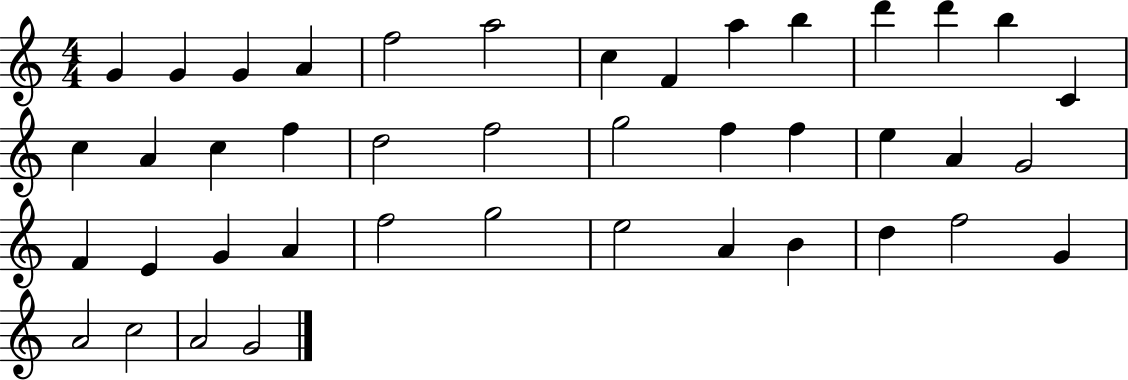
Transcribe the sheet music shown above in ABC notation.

X:1
T:
M:4/4
L:1/8
K:C
G2 G2 G2 A2 | f4 a4 | c2 F2 a2 b2 | d'2 d'2 b2 C2 |
c2 A2 c2 f2 | d4 f4 | g4 f2 f2 | e2 A2 G4 |
F2 E2 G2 A2 | f4 g4 | e4 A2 B2 | d2 f4 G2 |
A4 c4 | A4 G4 |]